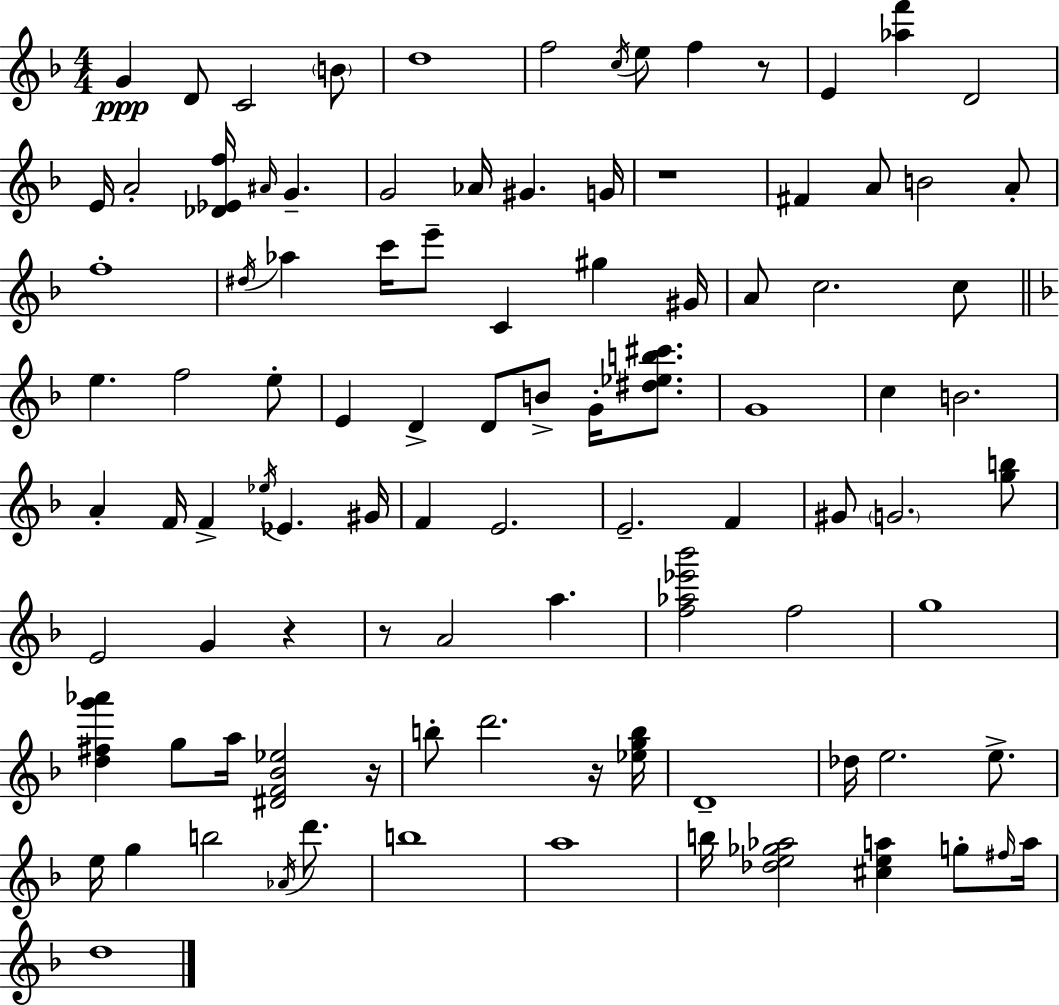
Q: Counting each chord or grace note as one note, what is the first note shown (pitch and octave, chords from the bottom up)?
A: G4